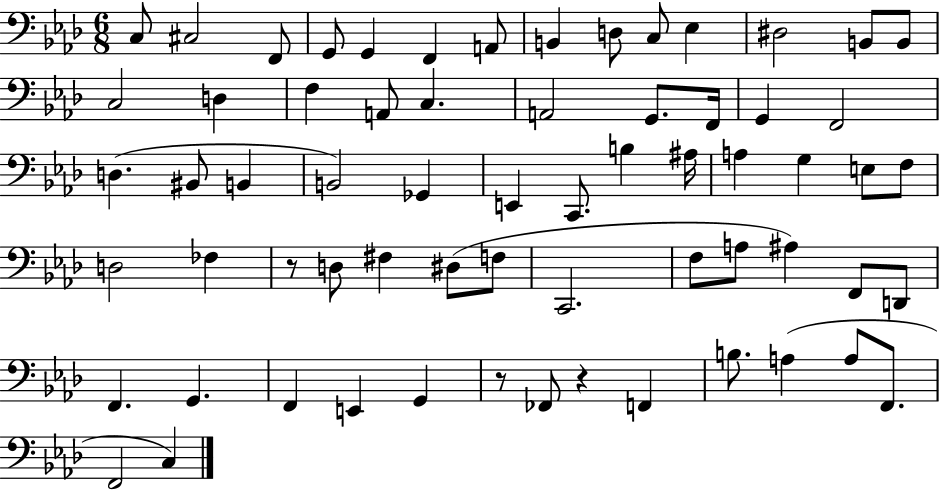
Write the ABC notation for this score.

X:1
T:
M:6/8
L:1/8
K:Ab clef=bass
C, ^C,4 F,, | G,, G,,2 F,,2 =A,, | =B,,2 =D, C, E,2 | ^D,4 =B,, =B,, |
C,4 =D,2 | F,2 =A,, C,3 | =A,,4 G,,3/2 F,,/2 | G,,2 F,,4 |
(=D,3 ^B,, =B,,2 | =B,,4) _G,,2 | =E,,2 C,,3/2 =B,2 ^A,/2 | =A,2 G,2 =E, F, |
=D,4 _F,2 | z =D, ^F,2 (^D, =F, | C,,6 | F, =A, ^A,2) F,, =D,, |
F,,3 G,,3 | F,,2 =E,,2 G,,2 | z _F,, z2 =F,,2 | =B,3/2 (=A,2 =A, F,,3/2 |
F,,4 C,2) |]